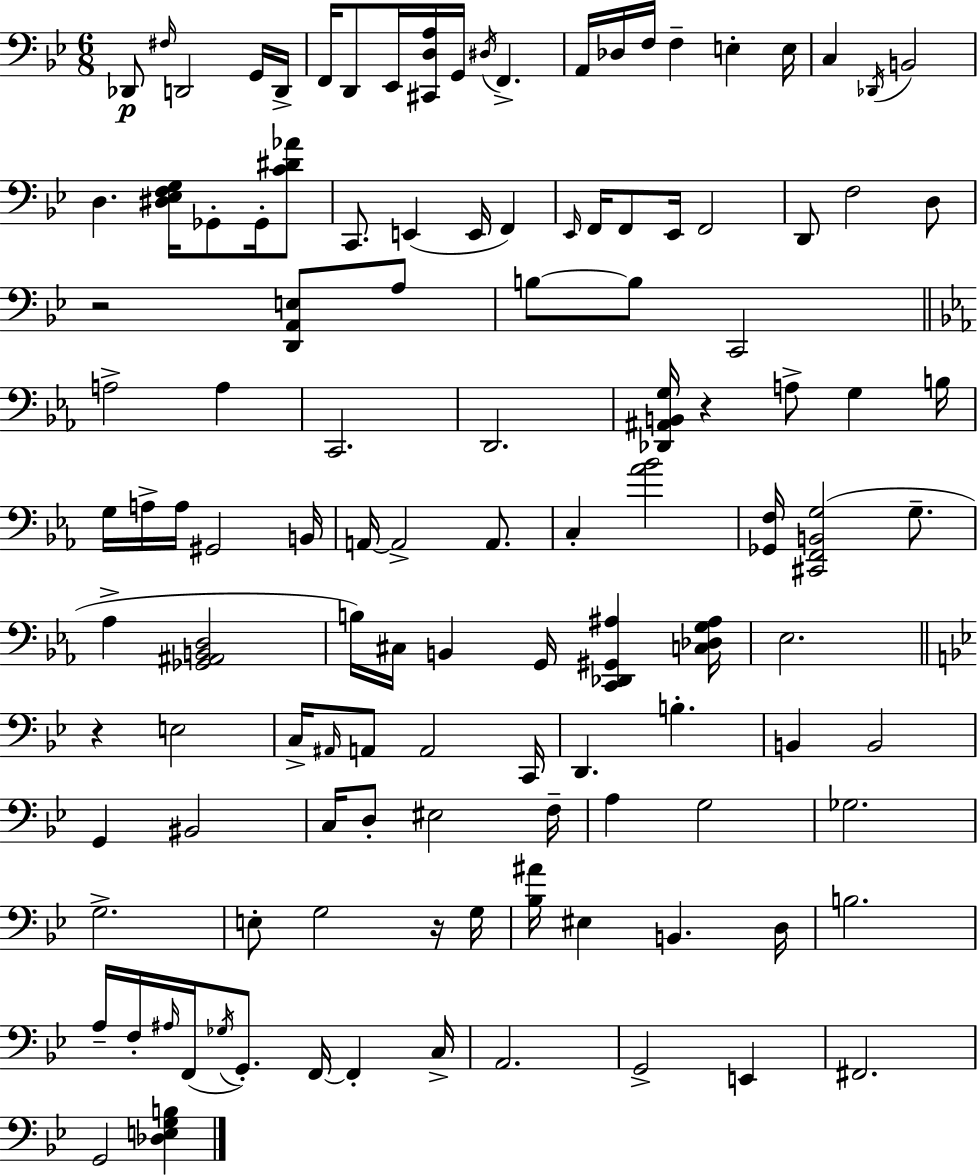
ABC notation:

X:1
T:
M:6/8
L:1/8
K:Gm clef=bass
!p!_D,, {^F,/2} =D,,4 G,,/2 !accent!=D,,/2 | F,,/2 D,, E,,/2 [^C,,D,A,]/2 G,,/2 {/^D,/2} !accent!F,,3 | A,,/2 _D,/2 F,/2 !tenuto!F,2 .=E,2 =E,/2 | C,2 {/_D,,/2} =B,,4 |
D,3 [^D,E,F,G,]/2 ._G,, ._G,,/2 [C^D_A] | C,,3/2 (=E,,2 =E,,/2 F,,2) | {E,,/2} F,,/2 F,, E,,/2 F,,4 | D,, F,4 D, |
z4 [D,,A,,=E,] A, | =B,- =B, C,,4 ||
K:Eb clef=bass
!accent!=A,4 =A,2 | C,,6 | D,,6 | [_D,,^A,,=B,,G,]/2 z2 !accent!=A, G,2 =B,/2 |
G,/2 !accent!=A,/2 =A,/2 ^G,,4 =B,,/2 | =A,,/2- !accent!=A,,4 =A,,3/2 | .C,2 [AB]4 | [_G,,F,]/2 ([^C,,F,,=B,,=G,]4 !tenuto!=G,3/2 |
!accent!A,2 [_G,,^A,,=B,,D,]4 | =B,/2) ^C,/2 =B,,2 G,,/2 [=C,,_D,,^G,,^A,]2 [=C,_D,=G,^A,]/2 | E,6 ||
K:Bb clef=bass
z2 =E,4 | !accent!C,/2 {^A,,/2} =A,, =A,,4 C,,/2 | D,,3 .=B,3 | =B,,2 =B,,4 |
G,,2 ^B,,4 | C,/2 .D, ^E,4 !tenuto!F,/2 | A,2 G,4 | _G,6 |
!accent!G,6 | .=E, G,4 z/2 G,/2 | [B,^A]/2 ^E,2 =B,,3 D,/2 | =B,6 |
!tenuto!A,/2 .F,/2 {^A,/2} (F,,/2 {/_G,/2} .=G,,3/2) F,,/2- .F,,2 !accent!C,/2 | A,,6 | !accent!G,,4 =E,,2 | ^F,,6 |
G,,4 [_D,=E,G,=B,]2 |]